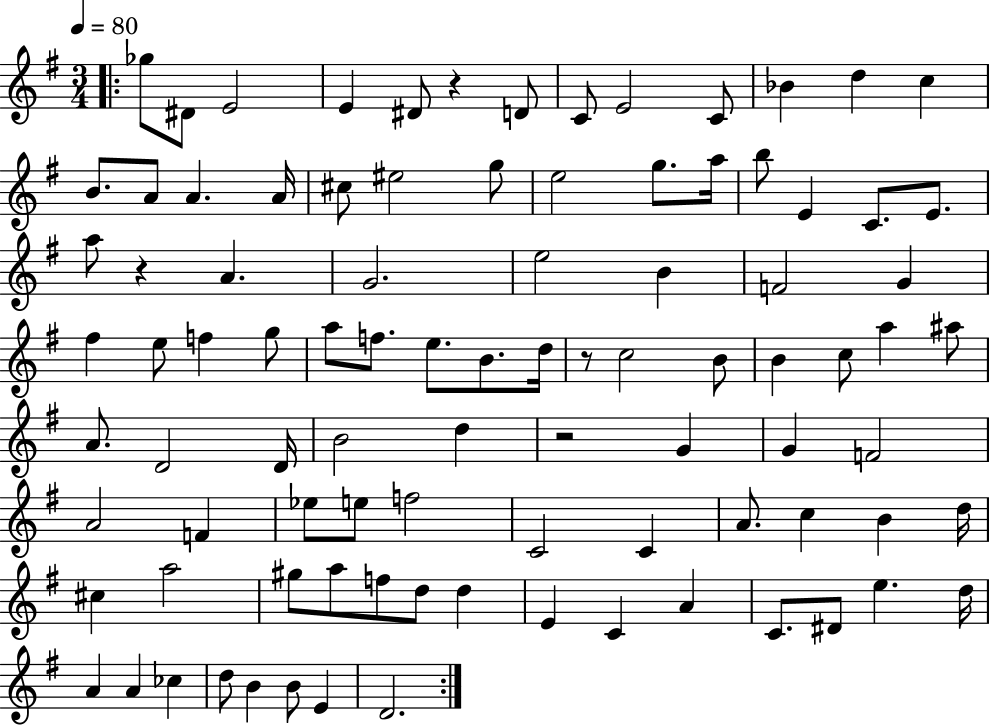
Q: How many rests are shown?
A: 4